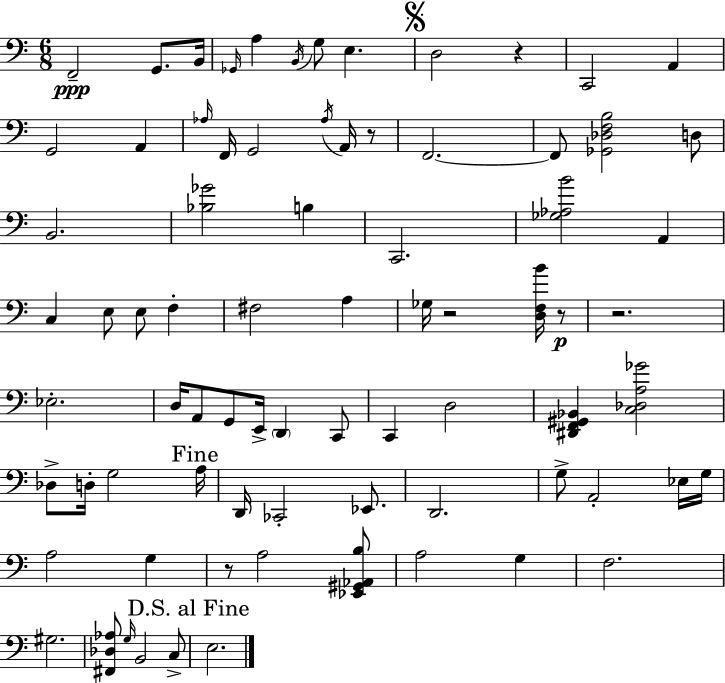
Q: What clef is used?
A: bass